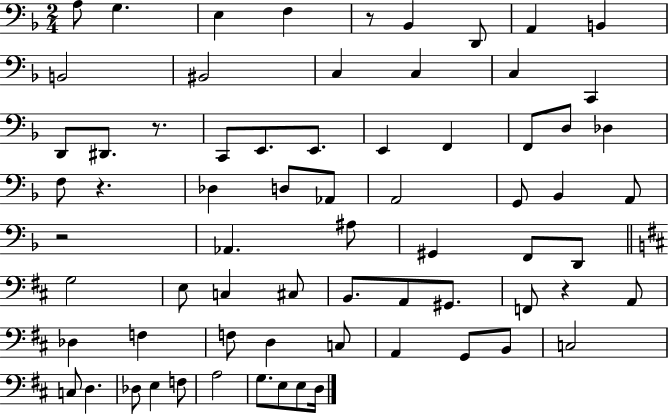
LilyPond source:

{
  \clef bass
  \numericTimeSignature
  \time 2/4
  \key f \major
  a8 g4. | e4 f4 | r8 bes,4 d,8 | a,4 b,4 | \break b,2 | bis,2 | c4 c4 | c4 c,4 | \break d,8 dis,8. r8. | c,8 e,8. e,8. | e,4 f,4 | f,8 d8 des4 | \break f8 r4. | des4 d8 aes,8 | a,2 | g,8 bes,4 a,8 | \break r2 | aes,4. ais8 | gis,4 f,8 d,8 | \bar "||" \break \key d \major g2 | e8 c4 cis8 | b,8. a,8 gis,8. | f,8 r4 a,8 | \break des4 f4 | f8 d4 c8 | a,4 g,8 b,8 | c2 | \break c8 d4. | des8 e4 f8 | a2 | g8. e8 e8 d16 | \break \bar "|."
}